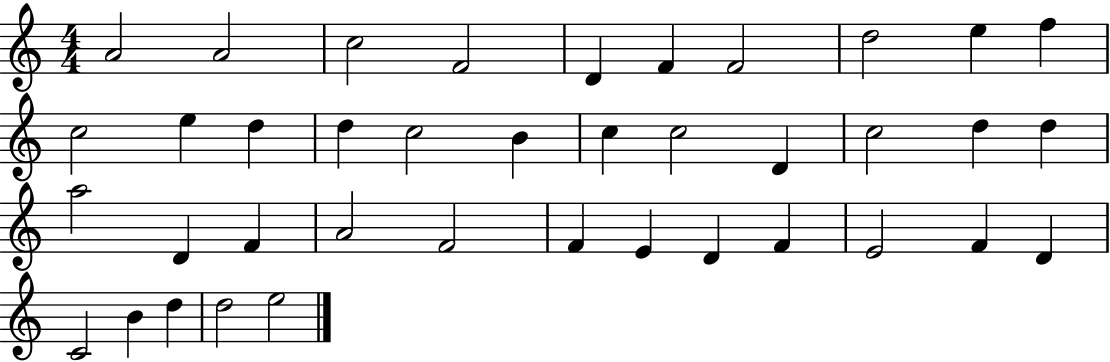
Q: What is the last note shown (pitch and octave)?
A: E5